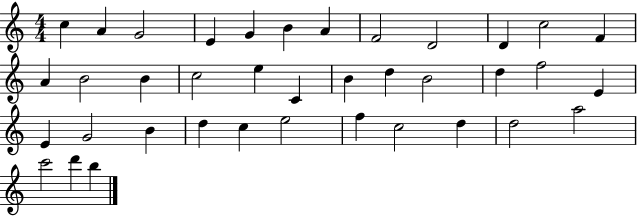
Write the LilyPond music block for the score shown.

{
  \clef treble
  \numericTimeSignature
  \time 4/4
  \key c \major
  c''4 a'4 g'2 | e'4 g'4 b'4 a'4 | f'2 d'2 | d'4 c''2 f'4 | \break a'4 b'2 b'4 | c''2 e''4 c'4 | b'4 d''4 b'2 | d''4 f''2 e'4 | \break e'4 g'2 b'4 | d''4 c''4 e''2 | f''4 c''2 d''4 | d''2 a''2 | \break c'''2 d'''4 b''4 | \bar "|."
}